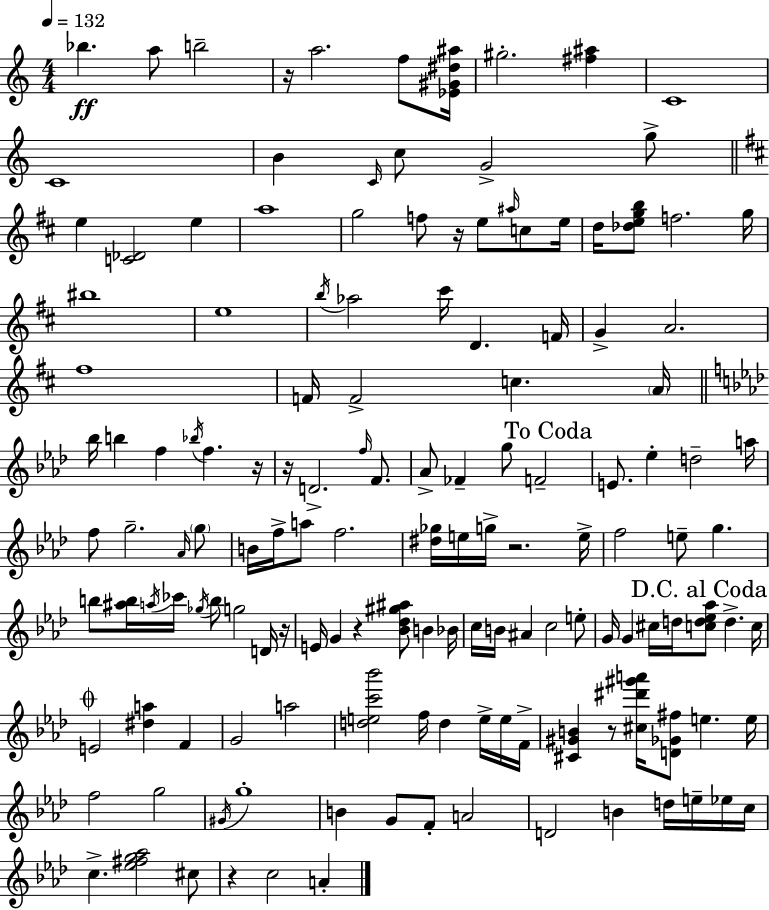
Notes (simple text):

Bb5/q. A5/e B5/h R/s A5/h. F5/e [Eb4,G#4,D#5,A#5]/s G#5/h. [F#5,A#5]/q C4/w C4/w B4/q {C4/s} C5/e G4/h G5/e E5/q [C4,Db4]/h E5/q A5/w G5/h F5/e R/s E5/e {A#5/s} C5/e E5/s D5/s [Db5,E5,G5,B5]/e F5/h. G5/s B#5/w E5/w {B5/s} Ab5/h C#6/s D4/q. F4/s G4/q A4/h. F#5/w F4/s F4/h C5/q. A4/s Bb5/s B5/q F5/q {Bb5/s} F5/q. R/s R/s D4/h. {F5/s} F4/e. Ab4/e Fb4/q G5/e F4/h E4/e. Eb5/q D5/h A5/s F5/e G5/h. {Ab4/s} G5/e B4/s F5/s A5/e F5/h. [D#5,Gb5]/s E5/s G5/s R/h. E5/s F5/h E5/e G5/q. B5/e [A#5,B5]/s {A5/s} Cb6/s {Gb5/s} B5/e G5/h D4/s R/s E4/s G4/q R/q [Bb4,Db5,G#5,A#5]/e B4/q Bb4/s C5/s B4/s A#4/q C5/h E5/e G4/s G4/q C#5/s D5/s [C5,D5,Eb5,Ab5]/e D5/q. C5/s E4/h [D#5,A5]/q F4/q G4/h A5/h [D5,E5,C6,Bb6]/h F5/s D5/q E5/s E5/s F4/s [C#4,G#4,B4]/q R/e [C#5,D#6,G#6,A6]/s [D4,Gb4,F#5]/e E5/q. E5/s F5/h G5/h {G#4/s} G5/w B4/q G4/e F4/e A4/h D4/h B4/q D5/s E5/s Eb5/s C5/s C5/q. [Eb5,F#5,G5,Ab5]/h C#5/e R/q C5/h A4/q